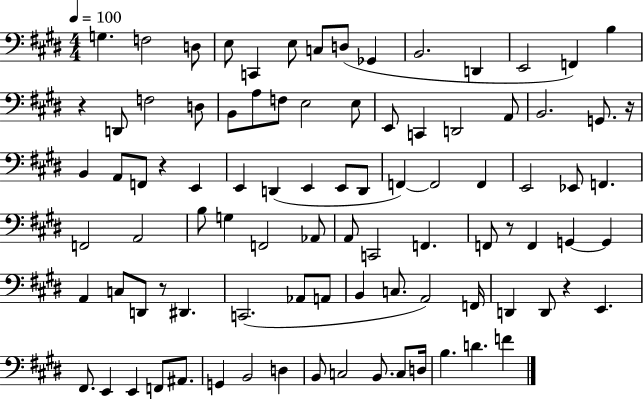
{
  \clef bass
  \numericTimeSignature
  \time 4/4
  \key e \major
  \tempo 4 = 100
  g4. f2 d8 | e8 c,4 e8 c8 d8( ges,4 | b,2. d,4 | e,2 f,4) b4 | \break r4 d,8 f2 d8 | b,8 a8 f8 e2 e8 | e,8 c,4 d,2 a,8 | b,2. g,8. r16 | \break b,4 a,8 f,8 r4 e,4 | e,4 d,4( e,4 e,8 d,8 | f,4~) f,2 f,4 | e,2 ees,8 f,4. | \break f,2 a,2 | b8 g4 f,2 aes,8 | a,8 c,2 f,4. | f,8 r8 f,4 g,4~ g,4 | \break a,4 c8 d,8 r8 dis,4. | c,2.( aes,8 a,8 | b,4 c8. a,2) f,16 | d,4 d,8 r4 e,4. | \break fis,8. e,4 e,4 f,8 ais,8. | g,4 b,2 d4 | b,8 c2 b,8. c8 d16 | b4. d'4. f'4 | \break \bar "|."
}